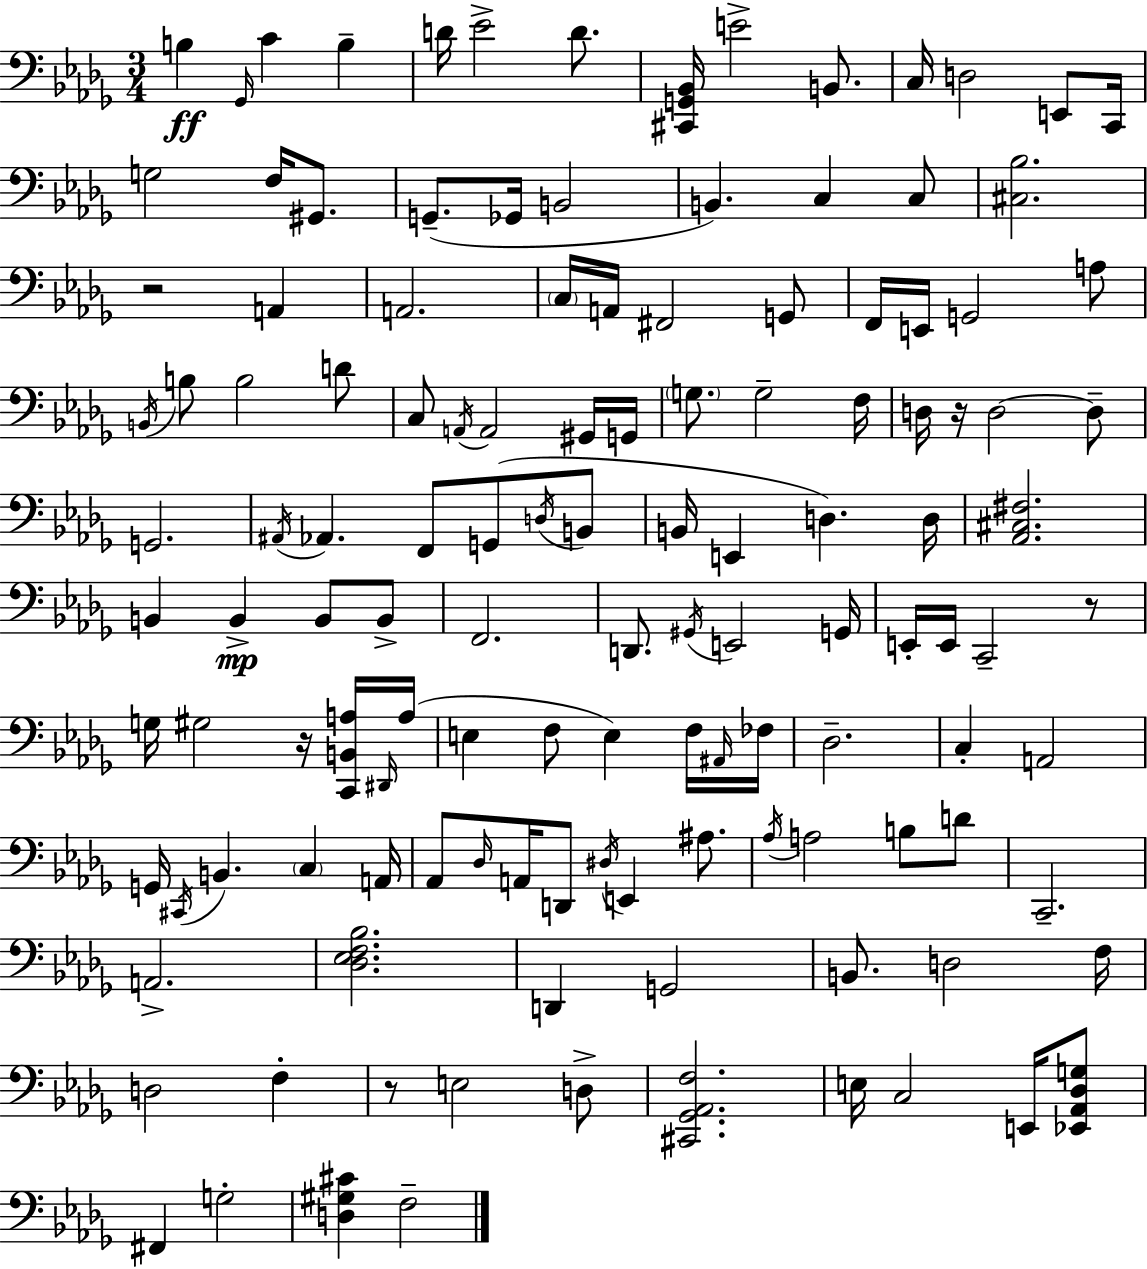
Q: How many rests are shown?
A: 5